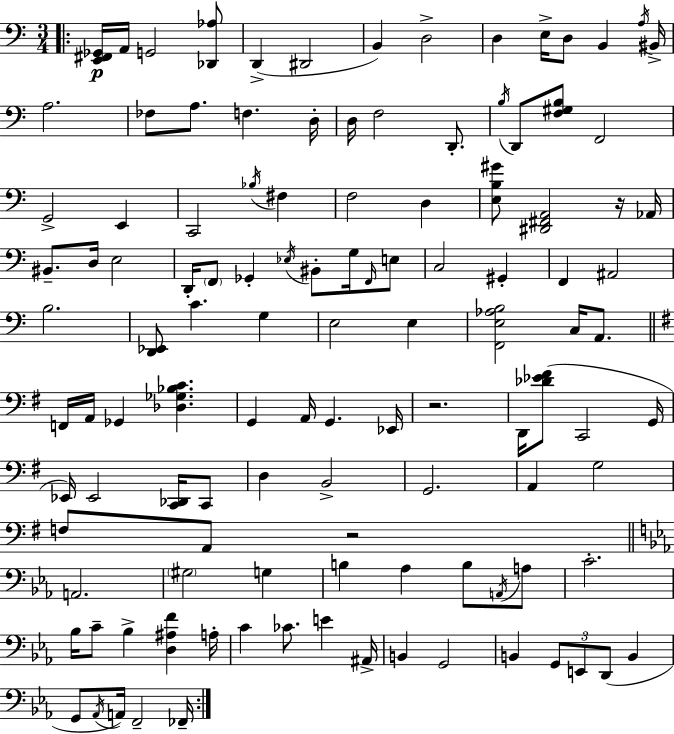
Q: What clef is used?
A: bass